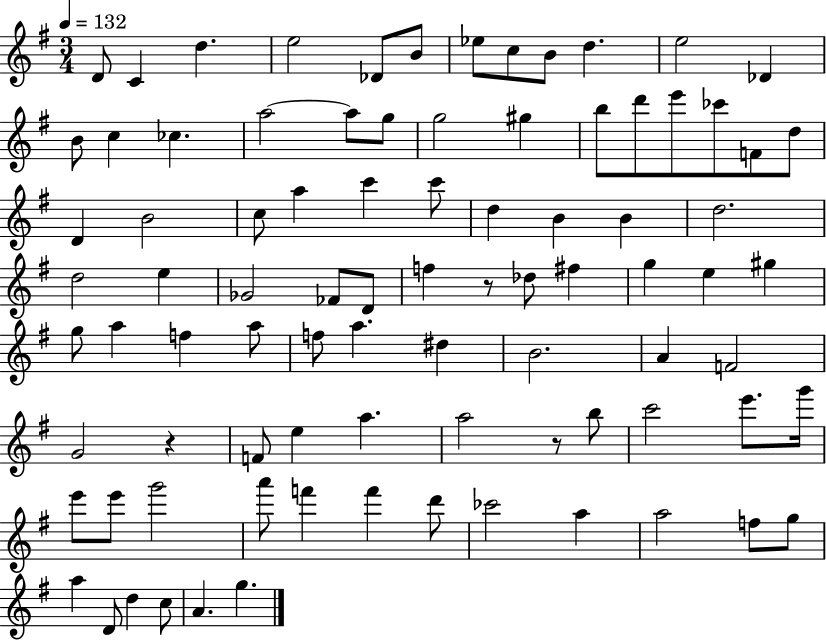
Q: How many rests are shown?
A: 3